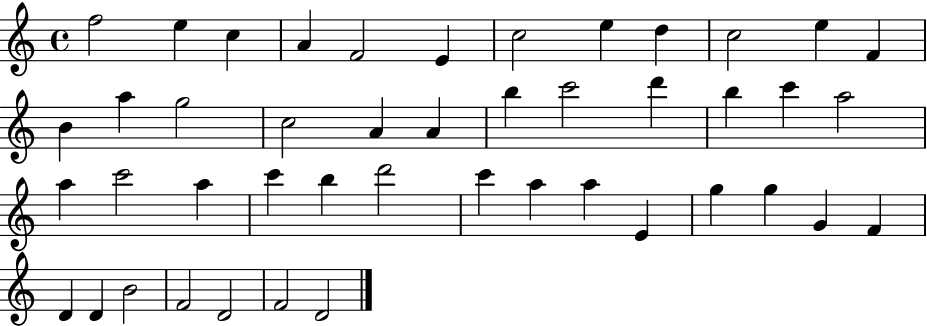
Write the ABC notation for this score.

X:1
T:
M:C
L:1/8
K:C
f4 e2 c2 | A2 F4 E2 | c4 e2 d2 | c4 e2 F2 |
B2 a2 g4 | c4 A2 A2 | b2 c'4 d'2 | b2 c'2 a4 |
a2 c'4 a2 | c'2 b2 d'4 | c'2 a2 a2 E2 | g2 g2 G2 F2 |
D2 D2 B4 | F4 D4 | F4 D4 |]